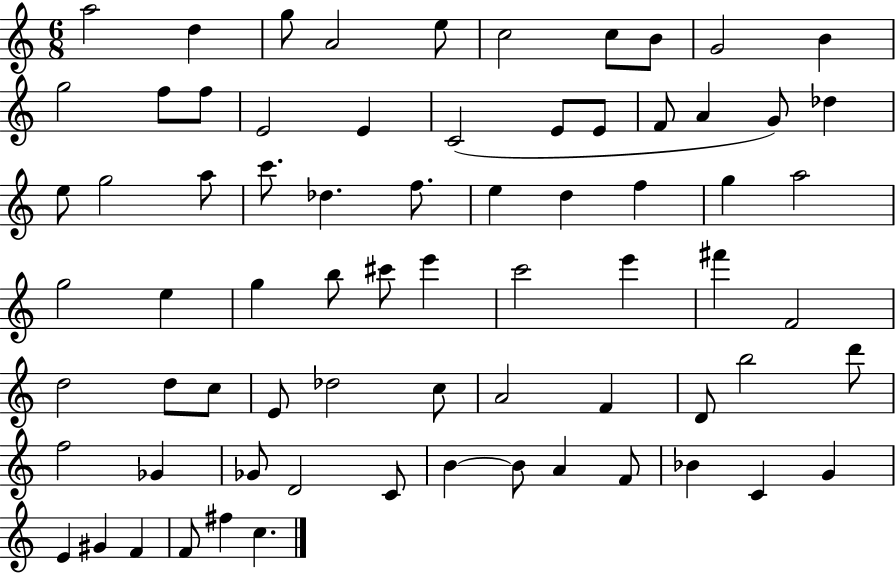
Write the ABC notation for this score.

X:1
T:
M:6/8
L:1/8
K:C
a4 d2 | g A4 e | c4 c B | G4 B2 |
g4 f f | E4 E2 | (C4 E E | F A2 G) _d2 |
e g4 a | c'3/2 _d3 f3/2 | e2 d2 f2 | g2 a4 |
g4 e2 | g2 b ^c' e'2 | c'4 e'2 | ^f'2 =F4 |
d4 d c | E _d4 c | A4 F2 | D b4 d' |
f4 _G2 | _G D4 C | B2- B A2 F | _B2 C2 G2 |
E2 ^G2 F2 | F ^f2 c3 |]